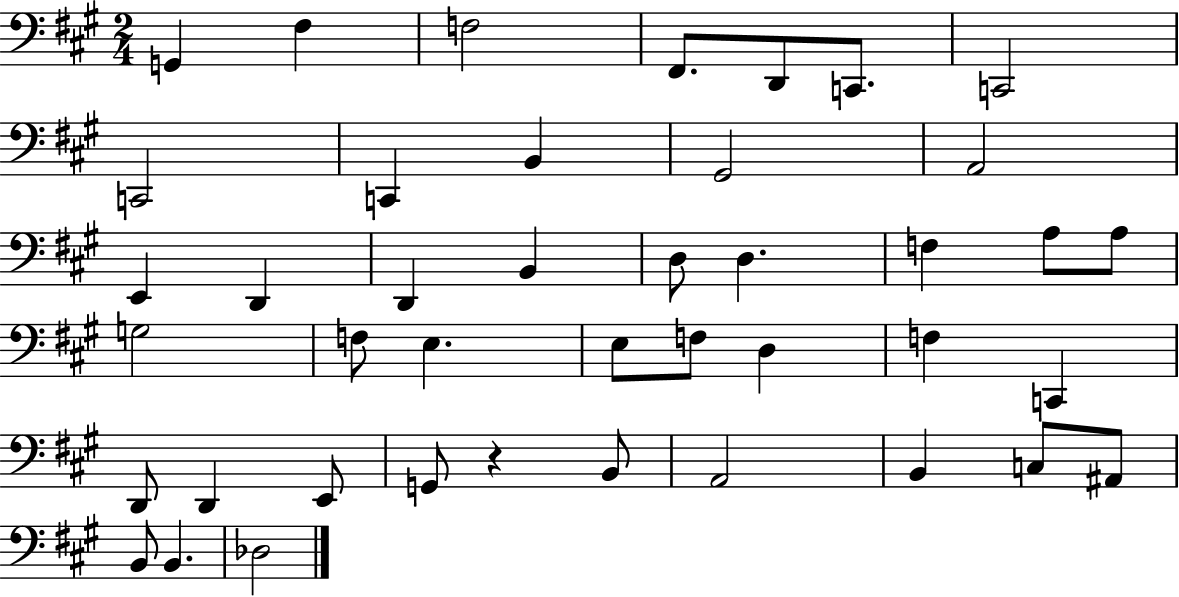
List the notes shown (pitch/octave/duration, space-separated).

G2/q F#3/q F3/h F#2/e. D2/e C2/e. C2/h C2/h C2/q B2/q G#2/h A2/h E2/q D2/q D2/q B2/q D3/e D3/q. F3/q A3/e A3/e G3/h F3/e E3/q. E3/e F3/e D3/q F3/q C2/q D2/e D2/q E2/e G2/e R/q B2/e A2/h B2/q C3/e A#2/e B2/e B2/q. Db3/h